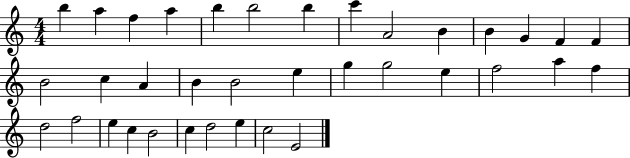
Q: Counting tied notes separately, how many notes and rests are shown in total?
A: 36